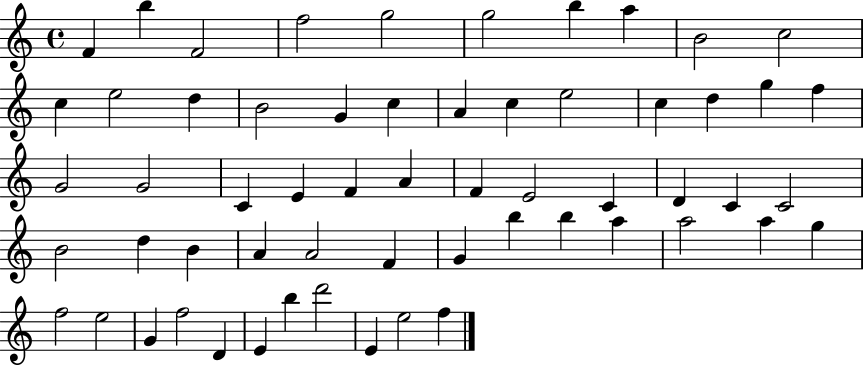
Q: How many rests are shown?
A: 0